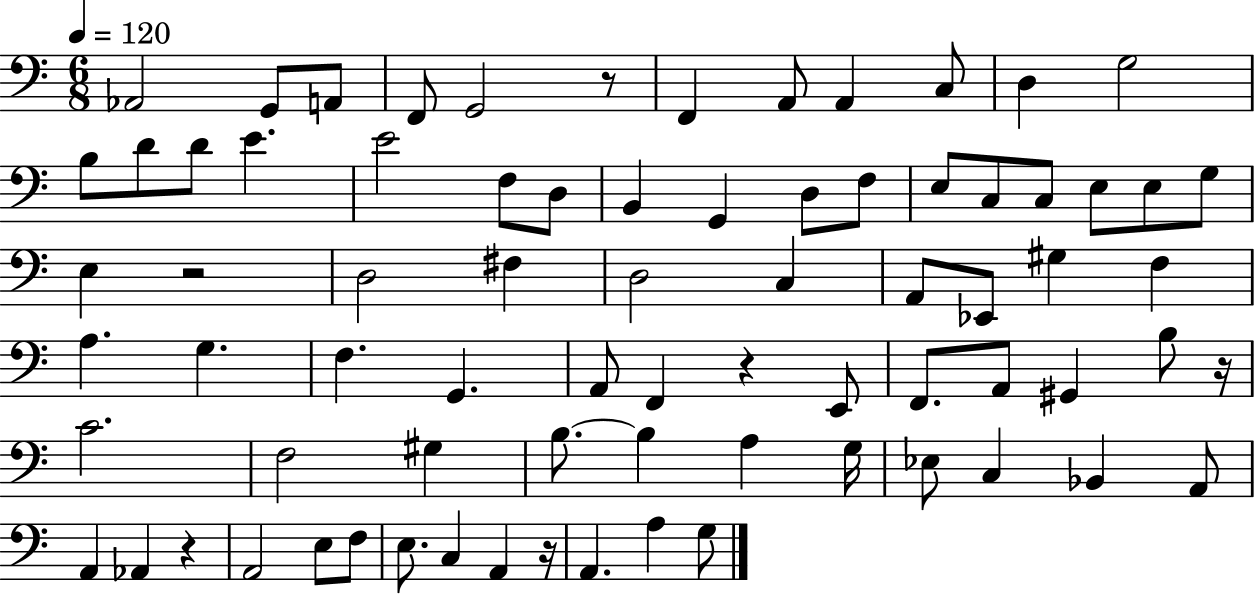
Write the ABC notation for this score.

X:1
T:
M:6/8
L:1/8
Q:1/4=120
K:C clef=bass
_A,,4 G,, =A,, | F,, G,,4 z | F,,2 A,, A,,2 C, | D,2 G,4 |
B, D D E3 | E4 F, D, | B,,2 G,,2 D, F, | E, C, C, E, E, G, |
E,2 z4 | D,4 ^F,2 | D,4 C,2 | A,, _E,, ^G,2 F,2 |
A,3 G,3 | F,3 G,,3 | A,, F,,2 z2 E,, | F,,3/2 A,, ^G,,2 B, z/2 |
C6 | F,4 ^G,2 | B,3/2- B,2 A,2 G,/2 | _E, C,2 _B,,2 A,, |
A,,2 _A,,2 z2 | A,,4 E, F, | E,3/2 C,2 A,,2 z/2 | A,,3 A,2 G, |]